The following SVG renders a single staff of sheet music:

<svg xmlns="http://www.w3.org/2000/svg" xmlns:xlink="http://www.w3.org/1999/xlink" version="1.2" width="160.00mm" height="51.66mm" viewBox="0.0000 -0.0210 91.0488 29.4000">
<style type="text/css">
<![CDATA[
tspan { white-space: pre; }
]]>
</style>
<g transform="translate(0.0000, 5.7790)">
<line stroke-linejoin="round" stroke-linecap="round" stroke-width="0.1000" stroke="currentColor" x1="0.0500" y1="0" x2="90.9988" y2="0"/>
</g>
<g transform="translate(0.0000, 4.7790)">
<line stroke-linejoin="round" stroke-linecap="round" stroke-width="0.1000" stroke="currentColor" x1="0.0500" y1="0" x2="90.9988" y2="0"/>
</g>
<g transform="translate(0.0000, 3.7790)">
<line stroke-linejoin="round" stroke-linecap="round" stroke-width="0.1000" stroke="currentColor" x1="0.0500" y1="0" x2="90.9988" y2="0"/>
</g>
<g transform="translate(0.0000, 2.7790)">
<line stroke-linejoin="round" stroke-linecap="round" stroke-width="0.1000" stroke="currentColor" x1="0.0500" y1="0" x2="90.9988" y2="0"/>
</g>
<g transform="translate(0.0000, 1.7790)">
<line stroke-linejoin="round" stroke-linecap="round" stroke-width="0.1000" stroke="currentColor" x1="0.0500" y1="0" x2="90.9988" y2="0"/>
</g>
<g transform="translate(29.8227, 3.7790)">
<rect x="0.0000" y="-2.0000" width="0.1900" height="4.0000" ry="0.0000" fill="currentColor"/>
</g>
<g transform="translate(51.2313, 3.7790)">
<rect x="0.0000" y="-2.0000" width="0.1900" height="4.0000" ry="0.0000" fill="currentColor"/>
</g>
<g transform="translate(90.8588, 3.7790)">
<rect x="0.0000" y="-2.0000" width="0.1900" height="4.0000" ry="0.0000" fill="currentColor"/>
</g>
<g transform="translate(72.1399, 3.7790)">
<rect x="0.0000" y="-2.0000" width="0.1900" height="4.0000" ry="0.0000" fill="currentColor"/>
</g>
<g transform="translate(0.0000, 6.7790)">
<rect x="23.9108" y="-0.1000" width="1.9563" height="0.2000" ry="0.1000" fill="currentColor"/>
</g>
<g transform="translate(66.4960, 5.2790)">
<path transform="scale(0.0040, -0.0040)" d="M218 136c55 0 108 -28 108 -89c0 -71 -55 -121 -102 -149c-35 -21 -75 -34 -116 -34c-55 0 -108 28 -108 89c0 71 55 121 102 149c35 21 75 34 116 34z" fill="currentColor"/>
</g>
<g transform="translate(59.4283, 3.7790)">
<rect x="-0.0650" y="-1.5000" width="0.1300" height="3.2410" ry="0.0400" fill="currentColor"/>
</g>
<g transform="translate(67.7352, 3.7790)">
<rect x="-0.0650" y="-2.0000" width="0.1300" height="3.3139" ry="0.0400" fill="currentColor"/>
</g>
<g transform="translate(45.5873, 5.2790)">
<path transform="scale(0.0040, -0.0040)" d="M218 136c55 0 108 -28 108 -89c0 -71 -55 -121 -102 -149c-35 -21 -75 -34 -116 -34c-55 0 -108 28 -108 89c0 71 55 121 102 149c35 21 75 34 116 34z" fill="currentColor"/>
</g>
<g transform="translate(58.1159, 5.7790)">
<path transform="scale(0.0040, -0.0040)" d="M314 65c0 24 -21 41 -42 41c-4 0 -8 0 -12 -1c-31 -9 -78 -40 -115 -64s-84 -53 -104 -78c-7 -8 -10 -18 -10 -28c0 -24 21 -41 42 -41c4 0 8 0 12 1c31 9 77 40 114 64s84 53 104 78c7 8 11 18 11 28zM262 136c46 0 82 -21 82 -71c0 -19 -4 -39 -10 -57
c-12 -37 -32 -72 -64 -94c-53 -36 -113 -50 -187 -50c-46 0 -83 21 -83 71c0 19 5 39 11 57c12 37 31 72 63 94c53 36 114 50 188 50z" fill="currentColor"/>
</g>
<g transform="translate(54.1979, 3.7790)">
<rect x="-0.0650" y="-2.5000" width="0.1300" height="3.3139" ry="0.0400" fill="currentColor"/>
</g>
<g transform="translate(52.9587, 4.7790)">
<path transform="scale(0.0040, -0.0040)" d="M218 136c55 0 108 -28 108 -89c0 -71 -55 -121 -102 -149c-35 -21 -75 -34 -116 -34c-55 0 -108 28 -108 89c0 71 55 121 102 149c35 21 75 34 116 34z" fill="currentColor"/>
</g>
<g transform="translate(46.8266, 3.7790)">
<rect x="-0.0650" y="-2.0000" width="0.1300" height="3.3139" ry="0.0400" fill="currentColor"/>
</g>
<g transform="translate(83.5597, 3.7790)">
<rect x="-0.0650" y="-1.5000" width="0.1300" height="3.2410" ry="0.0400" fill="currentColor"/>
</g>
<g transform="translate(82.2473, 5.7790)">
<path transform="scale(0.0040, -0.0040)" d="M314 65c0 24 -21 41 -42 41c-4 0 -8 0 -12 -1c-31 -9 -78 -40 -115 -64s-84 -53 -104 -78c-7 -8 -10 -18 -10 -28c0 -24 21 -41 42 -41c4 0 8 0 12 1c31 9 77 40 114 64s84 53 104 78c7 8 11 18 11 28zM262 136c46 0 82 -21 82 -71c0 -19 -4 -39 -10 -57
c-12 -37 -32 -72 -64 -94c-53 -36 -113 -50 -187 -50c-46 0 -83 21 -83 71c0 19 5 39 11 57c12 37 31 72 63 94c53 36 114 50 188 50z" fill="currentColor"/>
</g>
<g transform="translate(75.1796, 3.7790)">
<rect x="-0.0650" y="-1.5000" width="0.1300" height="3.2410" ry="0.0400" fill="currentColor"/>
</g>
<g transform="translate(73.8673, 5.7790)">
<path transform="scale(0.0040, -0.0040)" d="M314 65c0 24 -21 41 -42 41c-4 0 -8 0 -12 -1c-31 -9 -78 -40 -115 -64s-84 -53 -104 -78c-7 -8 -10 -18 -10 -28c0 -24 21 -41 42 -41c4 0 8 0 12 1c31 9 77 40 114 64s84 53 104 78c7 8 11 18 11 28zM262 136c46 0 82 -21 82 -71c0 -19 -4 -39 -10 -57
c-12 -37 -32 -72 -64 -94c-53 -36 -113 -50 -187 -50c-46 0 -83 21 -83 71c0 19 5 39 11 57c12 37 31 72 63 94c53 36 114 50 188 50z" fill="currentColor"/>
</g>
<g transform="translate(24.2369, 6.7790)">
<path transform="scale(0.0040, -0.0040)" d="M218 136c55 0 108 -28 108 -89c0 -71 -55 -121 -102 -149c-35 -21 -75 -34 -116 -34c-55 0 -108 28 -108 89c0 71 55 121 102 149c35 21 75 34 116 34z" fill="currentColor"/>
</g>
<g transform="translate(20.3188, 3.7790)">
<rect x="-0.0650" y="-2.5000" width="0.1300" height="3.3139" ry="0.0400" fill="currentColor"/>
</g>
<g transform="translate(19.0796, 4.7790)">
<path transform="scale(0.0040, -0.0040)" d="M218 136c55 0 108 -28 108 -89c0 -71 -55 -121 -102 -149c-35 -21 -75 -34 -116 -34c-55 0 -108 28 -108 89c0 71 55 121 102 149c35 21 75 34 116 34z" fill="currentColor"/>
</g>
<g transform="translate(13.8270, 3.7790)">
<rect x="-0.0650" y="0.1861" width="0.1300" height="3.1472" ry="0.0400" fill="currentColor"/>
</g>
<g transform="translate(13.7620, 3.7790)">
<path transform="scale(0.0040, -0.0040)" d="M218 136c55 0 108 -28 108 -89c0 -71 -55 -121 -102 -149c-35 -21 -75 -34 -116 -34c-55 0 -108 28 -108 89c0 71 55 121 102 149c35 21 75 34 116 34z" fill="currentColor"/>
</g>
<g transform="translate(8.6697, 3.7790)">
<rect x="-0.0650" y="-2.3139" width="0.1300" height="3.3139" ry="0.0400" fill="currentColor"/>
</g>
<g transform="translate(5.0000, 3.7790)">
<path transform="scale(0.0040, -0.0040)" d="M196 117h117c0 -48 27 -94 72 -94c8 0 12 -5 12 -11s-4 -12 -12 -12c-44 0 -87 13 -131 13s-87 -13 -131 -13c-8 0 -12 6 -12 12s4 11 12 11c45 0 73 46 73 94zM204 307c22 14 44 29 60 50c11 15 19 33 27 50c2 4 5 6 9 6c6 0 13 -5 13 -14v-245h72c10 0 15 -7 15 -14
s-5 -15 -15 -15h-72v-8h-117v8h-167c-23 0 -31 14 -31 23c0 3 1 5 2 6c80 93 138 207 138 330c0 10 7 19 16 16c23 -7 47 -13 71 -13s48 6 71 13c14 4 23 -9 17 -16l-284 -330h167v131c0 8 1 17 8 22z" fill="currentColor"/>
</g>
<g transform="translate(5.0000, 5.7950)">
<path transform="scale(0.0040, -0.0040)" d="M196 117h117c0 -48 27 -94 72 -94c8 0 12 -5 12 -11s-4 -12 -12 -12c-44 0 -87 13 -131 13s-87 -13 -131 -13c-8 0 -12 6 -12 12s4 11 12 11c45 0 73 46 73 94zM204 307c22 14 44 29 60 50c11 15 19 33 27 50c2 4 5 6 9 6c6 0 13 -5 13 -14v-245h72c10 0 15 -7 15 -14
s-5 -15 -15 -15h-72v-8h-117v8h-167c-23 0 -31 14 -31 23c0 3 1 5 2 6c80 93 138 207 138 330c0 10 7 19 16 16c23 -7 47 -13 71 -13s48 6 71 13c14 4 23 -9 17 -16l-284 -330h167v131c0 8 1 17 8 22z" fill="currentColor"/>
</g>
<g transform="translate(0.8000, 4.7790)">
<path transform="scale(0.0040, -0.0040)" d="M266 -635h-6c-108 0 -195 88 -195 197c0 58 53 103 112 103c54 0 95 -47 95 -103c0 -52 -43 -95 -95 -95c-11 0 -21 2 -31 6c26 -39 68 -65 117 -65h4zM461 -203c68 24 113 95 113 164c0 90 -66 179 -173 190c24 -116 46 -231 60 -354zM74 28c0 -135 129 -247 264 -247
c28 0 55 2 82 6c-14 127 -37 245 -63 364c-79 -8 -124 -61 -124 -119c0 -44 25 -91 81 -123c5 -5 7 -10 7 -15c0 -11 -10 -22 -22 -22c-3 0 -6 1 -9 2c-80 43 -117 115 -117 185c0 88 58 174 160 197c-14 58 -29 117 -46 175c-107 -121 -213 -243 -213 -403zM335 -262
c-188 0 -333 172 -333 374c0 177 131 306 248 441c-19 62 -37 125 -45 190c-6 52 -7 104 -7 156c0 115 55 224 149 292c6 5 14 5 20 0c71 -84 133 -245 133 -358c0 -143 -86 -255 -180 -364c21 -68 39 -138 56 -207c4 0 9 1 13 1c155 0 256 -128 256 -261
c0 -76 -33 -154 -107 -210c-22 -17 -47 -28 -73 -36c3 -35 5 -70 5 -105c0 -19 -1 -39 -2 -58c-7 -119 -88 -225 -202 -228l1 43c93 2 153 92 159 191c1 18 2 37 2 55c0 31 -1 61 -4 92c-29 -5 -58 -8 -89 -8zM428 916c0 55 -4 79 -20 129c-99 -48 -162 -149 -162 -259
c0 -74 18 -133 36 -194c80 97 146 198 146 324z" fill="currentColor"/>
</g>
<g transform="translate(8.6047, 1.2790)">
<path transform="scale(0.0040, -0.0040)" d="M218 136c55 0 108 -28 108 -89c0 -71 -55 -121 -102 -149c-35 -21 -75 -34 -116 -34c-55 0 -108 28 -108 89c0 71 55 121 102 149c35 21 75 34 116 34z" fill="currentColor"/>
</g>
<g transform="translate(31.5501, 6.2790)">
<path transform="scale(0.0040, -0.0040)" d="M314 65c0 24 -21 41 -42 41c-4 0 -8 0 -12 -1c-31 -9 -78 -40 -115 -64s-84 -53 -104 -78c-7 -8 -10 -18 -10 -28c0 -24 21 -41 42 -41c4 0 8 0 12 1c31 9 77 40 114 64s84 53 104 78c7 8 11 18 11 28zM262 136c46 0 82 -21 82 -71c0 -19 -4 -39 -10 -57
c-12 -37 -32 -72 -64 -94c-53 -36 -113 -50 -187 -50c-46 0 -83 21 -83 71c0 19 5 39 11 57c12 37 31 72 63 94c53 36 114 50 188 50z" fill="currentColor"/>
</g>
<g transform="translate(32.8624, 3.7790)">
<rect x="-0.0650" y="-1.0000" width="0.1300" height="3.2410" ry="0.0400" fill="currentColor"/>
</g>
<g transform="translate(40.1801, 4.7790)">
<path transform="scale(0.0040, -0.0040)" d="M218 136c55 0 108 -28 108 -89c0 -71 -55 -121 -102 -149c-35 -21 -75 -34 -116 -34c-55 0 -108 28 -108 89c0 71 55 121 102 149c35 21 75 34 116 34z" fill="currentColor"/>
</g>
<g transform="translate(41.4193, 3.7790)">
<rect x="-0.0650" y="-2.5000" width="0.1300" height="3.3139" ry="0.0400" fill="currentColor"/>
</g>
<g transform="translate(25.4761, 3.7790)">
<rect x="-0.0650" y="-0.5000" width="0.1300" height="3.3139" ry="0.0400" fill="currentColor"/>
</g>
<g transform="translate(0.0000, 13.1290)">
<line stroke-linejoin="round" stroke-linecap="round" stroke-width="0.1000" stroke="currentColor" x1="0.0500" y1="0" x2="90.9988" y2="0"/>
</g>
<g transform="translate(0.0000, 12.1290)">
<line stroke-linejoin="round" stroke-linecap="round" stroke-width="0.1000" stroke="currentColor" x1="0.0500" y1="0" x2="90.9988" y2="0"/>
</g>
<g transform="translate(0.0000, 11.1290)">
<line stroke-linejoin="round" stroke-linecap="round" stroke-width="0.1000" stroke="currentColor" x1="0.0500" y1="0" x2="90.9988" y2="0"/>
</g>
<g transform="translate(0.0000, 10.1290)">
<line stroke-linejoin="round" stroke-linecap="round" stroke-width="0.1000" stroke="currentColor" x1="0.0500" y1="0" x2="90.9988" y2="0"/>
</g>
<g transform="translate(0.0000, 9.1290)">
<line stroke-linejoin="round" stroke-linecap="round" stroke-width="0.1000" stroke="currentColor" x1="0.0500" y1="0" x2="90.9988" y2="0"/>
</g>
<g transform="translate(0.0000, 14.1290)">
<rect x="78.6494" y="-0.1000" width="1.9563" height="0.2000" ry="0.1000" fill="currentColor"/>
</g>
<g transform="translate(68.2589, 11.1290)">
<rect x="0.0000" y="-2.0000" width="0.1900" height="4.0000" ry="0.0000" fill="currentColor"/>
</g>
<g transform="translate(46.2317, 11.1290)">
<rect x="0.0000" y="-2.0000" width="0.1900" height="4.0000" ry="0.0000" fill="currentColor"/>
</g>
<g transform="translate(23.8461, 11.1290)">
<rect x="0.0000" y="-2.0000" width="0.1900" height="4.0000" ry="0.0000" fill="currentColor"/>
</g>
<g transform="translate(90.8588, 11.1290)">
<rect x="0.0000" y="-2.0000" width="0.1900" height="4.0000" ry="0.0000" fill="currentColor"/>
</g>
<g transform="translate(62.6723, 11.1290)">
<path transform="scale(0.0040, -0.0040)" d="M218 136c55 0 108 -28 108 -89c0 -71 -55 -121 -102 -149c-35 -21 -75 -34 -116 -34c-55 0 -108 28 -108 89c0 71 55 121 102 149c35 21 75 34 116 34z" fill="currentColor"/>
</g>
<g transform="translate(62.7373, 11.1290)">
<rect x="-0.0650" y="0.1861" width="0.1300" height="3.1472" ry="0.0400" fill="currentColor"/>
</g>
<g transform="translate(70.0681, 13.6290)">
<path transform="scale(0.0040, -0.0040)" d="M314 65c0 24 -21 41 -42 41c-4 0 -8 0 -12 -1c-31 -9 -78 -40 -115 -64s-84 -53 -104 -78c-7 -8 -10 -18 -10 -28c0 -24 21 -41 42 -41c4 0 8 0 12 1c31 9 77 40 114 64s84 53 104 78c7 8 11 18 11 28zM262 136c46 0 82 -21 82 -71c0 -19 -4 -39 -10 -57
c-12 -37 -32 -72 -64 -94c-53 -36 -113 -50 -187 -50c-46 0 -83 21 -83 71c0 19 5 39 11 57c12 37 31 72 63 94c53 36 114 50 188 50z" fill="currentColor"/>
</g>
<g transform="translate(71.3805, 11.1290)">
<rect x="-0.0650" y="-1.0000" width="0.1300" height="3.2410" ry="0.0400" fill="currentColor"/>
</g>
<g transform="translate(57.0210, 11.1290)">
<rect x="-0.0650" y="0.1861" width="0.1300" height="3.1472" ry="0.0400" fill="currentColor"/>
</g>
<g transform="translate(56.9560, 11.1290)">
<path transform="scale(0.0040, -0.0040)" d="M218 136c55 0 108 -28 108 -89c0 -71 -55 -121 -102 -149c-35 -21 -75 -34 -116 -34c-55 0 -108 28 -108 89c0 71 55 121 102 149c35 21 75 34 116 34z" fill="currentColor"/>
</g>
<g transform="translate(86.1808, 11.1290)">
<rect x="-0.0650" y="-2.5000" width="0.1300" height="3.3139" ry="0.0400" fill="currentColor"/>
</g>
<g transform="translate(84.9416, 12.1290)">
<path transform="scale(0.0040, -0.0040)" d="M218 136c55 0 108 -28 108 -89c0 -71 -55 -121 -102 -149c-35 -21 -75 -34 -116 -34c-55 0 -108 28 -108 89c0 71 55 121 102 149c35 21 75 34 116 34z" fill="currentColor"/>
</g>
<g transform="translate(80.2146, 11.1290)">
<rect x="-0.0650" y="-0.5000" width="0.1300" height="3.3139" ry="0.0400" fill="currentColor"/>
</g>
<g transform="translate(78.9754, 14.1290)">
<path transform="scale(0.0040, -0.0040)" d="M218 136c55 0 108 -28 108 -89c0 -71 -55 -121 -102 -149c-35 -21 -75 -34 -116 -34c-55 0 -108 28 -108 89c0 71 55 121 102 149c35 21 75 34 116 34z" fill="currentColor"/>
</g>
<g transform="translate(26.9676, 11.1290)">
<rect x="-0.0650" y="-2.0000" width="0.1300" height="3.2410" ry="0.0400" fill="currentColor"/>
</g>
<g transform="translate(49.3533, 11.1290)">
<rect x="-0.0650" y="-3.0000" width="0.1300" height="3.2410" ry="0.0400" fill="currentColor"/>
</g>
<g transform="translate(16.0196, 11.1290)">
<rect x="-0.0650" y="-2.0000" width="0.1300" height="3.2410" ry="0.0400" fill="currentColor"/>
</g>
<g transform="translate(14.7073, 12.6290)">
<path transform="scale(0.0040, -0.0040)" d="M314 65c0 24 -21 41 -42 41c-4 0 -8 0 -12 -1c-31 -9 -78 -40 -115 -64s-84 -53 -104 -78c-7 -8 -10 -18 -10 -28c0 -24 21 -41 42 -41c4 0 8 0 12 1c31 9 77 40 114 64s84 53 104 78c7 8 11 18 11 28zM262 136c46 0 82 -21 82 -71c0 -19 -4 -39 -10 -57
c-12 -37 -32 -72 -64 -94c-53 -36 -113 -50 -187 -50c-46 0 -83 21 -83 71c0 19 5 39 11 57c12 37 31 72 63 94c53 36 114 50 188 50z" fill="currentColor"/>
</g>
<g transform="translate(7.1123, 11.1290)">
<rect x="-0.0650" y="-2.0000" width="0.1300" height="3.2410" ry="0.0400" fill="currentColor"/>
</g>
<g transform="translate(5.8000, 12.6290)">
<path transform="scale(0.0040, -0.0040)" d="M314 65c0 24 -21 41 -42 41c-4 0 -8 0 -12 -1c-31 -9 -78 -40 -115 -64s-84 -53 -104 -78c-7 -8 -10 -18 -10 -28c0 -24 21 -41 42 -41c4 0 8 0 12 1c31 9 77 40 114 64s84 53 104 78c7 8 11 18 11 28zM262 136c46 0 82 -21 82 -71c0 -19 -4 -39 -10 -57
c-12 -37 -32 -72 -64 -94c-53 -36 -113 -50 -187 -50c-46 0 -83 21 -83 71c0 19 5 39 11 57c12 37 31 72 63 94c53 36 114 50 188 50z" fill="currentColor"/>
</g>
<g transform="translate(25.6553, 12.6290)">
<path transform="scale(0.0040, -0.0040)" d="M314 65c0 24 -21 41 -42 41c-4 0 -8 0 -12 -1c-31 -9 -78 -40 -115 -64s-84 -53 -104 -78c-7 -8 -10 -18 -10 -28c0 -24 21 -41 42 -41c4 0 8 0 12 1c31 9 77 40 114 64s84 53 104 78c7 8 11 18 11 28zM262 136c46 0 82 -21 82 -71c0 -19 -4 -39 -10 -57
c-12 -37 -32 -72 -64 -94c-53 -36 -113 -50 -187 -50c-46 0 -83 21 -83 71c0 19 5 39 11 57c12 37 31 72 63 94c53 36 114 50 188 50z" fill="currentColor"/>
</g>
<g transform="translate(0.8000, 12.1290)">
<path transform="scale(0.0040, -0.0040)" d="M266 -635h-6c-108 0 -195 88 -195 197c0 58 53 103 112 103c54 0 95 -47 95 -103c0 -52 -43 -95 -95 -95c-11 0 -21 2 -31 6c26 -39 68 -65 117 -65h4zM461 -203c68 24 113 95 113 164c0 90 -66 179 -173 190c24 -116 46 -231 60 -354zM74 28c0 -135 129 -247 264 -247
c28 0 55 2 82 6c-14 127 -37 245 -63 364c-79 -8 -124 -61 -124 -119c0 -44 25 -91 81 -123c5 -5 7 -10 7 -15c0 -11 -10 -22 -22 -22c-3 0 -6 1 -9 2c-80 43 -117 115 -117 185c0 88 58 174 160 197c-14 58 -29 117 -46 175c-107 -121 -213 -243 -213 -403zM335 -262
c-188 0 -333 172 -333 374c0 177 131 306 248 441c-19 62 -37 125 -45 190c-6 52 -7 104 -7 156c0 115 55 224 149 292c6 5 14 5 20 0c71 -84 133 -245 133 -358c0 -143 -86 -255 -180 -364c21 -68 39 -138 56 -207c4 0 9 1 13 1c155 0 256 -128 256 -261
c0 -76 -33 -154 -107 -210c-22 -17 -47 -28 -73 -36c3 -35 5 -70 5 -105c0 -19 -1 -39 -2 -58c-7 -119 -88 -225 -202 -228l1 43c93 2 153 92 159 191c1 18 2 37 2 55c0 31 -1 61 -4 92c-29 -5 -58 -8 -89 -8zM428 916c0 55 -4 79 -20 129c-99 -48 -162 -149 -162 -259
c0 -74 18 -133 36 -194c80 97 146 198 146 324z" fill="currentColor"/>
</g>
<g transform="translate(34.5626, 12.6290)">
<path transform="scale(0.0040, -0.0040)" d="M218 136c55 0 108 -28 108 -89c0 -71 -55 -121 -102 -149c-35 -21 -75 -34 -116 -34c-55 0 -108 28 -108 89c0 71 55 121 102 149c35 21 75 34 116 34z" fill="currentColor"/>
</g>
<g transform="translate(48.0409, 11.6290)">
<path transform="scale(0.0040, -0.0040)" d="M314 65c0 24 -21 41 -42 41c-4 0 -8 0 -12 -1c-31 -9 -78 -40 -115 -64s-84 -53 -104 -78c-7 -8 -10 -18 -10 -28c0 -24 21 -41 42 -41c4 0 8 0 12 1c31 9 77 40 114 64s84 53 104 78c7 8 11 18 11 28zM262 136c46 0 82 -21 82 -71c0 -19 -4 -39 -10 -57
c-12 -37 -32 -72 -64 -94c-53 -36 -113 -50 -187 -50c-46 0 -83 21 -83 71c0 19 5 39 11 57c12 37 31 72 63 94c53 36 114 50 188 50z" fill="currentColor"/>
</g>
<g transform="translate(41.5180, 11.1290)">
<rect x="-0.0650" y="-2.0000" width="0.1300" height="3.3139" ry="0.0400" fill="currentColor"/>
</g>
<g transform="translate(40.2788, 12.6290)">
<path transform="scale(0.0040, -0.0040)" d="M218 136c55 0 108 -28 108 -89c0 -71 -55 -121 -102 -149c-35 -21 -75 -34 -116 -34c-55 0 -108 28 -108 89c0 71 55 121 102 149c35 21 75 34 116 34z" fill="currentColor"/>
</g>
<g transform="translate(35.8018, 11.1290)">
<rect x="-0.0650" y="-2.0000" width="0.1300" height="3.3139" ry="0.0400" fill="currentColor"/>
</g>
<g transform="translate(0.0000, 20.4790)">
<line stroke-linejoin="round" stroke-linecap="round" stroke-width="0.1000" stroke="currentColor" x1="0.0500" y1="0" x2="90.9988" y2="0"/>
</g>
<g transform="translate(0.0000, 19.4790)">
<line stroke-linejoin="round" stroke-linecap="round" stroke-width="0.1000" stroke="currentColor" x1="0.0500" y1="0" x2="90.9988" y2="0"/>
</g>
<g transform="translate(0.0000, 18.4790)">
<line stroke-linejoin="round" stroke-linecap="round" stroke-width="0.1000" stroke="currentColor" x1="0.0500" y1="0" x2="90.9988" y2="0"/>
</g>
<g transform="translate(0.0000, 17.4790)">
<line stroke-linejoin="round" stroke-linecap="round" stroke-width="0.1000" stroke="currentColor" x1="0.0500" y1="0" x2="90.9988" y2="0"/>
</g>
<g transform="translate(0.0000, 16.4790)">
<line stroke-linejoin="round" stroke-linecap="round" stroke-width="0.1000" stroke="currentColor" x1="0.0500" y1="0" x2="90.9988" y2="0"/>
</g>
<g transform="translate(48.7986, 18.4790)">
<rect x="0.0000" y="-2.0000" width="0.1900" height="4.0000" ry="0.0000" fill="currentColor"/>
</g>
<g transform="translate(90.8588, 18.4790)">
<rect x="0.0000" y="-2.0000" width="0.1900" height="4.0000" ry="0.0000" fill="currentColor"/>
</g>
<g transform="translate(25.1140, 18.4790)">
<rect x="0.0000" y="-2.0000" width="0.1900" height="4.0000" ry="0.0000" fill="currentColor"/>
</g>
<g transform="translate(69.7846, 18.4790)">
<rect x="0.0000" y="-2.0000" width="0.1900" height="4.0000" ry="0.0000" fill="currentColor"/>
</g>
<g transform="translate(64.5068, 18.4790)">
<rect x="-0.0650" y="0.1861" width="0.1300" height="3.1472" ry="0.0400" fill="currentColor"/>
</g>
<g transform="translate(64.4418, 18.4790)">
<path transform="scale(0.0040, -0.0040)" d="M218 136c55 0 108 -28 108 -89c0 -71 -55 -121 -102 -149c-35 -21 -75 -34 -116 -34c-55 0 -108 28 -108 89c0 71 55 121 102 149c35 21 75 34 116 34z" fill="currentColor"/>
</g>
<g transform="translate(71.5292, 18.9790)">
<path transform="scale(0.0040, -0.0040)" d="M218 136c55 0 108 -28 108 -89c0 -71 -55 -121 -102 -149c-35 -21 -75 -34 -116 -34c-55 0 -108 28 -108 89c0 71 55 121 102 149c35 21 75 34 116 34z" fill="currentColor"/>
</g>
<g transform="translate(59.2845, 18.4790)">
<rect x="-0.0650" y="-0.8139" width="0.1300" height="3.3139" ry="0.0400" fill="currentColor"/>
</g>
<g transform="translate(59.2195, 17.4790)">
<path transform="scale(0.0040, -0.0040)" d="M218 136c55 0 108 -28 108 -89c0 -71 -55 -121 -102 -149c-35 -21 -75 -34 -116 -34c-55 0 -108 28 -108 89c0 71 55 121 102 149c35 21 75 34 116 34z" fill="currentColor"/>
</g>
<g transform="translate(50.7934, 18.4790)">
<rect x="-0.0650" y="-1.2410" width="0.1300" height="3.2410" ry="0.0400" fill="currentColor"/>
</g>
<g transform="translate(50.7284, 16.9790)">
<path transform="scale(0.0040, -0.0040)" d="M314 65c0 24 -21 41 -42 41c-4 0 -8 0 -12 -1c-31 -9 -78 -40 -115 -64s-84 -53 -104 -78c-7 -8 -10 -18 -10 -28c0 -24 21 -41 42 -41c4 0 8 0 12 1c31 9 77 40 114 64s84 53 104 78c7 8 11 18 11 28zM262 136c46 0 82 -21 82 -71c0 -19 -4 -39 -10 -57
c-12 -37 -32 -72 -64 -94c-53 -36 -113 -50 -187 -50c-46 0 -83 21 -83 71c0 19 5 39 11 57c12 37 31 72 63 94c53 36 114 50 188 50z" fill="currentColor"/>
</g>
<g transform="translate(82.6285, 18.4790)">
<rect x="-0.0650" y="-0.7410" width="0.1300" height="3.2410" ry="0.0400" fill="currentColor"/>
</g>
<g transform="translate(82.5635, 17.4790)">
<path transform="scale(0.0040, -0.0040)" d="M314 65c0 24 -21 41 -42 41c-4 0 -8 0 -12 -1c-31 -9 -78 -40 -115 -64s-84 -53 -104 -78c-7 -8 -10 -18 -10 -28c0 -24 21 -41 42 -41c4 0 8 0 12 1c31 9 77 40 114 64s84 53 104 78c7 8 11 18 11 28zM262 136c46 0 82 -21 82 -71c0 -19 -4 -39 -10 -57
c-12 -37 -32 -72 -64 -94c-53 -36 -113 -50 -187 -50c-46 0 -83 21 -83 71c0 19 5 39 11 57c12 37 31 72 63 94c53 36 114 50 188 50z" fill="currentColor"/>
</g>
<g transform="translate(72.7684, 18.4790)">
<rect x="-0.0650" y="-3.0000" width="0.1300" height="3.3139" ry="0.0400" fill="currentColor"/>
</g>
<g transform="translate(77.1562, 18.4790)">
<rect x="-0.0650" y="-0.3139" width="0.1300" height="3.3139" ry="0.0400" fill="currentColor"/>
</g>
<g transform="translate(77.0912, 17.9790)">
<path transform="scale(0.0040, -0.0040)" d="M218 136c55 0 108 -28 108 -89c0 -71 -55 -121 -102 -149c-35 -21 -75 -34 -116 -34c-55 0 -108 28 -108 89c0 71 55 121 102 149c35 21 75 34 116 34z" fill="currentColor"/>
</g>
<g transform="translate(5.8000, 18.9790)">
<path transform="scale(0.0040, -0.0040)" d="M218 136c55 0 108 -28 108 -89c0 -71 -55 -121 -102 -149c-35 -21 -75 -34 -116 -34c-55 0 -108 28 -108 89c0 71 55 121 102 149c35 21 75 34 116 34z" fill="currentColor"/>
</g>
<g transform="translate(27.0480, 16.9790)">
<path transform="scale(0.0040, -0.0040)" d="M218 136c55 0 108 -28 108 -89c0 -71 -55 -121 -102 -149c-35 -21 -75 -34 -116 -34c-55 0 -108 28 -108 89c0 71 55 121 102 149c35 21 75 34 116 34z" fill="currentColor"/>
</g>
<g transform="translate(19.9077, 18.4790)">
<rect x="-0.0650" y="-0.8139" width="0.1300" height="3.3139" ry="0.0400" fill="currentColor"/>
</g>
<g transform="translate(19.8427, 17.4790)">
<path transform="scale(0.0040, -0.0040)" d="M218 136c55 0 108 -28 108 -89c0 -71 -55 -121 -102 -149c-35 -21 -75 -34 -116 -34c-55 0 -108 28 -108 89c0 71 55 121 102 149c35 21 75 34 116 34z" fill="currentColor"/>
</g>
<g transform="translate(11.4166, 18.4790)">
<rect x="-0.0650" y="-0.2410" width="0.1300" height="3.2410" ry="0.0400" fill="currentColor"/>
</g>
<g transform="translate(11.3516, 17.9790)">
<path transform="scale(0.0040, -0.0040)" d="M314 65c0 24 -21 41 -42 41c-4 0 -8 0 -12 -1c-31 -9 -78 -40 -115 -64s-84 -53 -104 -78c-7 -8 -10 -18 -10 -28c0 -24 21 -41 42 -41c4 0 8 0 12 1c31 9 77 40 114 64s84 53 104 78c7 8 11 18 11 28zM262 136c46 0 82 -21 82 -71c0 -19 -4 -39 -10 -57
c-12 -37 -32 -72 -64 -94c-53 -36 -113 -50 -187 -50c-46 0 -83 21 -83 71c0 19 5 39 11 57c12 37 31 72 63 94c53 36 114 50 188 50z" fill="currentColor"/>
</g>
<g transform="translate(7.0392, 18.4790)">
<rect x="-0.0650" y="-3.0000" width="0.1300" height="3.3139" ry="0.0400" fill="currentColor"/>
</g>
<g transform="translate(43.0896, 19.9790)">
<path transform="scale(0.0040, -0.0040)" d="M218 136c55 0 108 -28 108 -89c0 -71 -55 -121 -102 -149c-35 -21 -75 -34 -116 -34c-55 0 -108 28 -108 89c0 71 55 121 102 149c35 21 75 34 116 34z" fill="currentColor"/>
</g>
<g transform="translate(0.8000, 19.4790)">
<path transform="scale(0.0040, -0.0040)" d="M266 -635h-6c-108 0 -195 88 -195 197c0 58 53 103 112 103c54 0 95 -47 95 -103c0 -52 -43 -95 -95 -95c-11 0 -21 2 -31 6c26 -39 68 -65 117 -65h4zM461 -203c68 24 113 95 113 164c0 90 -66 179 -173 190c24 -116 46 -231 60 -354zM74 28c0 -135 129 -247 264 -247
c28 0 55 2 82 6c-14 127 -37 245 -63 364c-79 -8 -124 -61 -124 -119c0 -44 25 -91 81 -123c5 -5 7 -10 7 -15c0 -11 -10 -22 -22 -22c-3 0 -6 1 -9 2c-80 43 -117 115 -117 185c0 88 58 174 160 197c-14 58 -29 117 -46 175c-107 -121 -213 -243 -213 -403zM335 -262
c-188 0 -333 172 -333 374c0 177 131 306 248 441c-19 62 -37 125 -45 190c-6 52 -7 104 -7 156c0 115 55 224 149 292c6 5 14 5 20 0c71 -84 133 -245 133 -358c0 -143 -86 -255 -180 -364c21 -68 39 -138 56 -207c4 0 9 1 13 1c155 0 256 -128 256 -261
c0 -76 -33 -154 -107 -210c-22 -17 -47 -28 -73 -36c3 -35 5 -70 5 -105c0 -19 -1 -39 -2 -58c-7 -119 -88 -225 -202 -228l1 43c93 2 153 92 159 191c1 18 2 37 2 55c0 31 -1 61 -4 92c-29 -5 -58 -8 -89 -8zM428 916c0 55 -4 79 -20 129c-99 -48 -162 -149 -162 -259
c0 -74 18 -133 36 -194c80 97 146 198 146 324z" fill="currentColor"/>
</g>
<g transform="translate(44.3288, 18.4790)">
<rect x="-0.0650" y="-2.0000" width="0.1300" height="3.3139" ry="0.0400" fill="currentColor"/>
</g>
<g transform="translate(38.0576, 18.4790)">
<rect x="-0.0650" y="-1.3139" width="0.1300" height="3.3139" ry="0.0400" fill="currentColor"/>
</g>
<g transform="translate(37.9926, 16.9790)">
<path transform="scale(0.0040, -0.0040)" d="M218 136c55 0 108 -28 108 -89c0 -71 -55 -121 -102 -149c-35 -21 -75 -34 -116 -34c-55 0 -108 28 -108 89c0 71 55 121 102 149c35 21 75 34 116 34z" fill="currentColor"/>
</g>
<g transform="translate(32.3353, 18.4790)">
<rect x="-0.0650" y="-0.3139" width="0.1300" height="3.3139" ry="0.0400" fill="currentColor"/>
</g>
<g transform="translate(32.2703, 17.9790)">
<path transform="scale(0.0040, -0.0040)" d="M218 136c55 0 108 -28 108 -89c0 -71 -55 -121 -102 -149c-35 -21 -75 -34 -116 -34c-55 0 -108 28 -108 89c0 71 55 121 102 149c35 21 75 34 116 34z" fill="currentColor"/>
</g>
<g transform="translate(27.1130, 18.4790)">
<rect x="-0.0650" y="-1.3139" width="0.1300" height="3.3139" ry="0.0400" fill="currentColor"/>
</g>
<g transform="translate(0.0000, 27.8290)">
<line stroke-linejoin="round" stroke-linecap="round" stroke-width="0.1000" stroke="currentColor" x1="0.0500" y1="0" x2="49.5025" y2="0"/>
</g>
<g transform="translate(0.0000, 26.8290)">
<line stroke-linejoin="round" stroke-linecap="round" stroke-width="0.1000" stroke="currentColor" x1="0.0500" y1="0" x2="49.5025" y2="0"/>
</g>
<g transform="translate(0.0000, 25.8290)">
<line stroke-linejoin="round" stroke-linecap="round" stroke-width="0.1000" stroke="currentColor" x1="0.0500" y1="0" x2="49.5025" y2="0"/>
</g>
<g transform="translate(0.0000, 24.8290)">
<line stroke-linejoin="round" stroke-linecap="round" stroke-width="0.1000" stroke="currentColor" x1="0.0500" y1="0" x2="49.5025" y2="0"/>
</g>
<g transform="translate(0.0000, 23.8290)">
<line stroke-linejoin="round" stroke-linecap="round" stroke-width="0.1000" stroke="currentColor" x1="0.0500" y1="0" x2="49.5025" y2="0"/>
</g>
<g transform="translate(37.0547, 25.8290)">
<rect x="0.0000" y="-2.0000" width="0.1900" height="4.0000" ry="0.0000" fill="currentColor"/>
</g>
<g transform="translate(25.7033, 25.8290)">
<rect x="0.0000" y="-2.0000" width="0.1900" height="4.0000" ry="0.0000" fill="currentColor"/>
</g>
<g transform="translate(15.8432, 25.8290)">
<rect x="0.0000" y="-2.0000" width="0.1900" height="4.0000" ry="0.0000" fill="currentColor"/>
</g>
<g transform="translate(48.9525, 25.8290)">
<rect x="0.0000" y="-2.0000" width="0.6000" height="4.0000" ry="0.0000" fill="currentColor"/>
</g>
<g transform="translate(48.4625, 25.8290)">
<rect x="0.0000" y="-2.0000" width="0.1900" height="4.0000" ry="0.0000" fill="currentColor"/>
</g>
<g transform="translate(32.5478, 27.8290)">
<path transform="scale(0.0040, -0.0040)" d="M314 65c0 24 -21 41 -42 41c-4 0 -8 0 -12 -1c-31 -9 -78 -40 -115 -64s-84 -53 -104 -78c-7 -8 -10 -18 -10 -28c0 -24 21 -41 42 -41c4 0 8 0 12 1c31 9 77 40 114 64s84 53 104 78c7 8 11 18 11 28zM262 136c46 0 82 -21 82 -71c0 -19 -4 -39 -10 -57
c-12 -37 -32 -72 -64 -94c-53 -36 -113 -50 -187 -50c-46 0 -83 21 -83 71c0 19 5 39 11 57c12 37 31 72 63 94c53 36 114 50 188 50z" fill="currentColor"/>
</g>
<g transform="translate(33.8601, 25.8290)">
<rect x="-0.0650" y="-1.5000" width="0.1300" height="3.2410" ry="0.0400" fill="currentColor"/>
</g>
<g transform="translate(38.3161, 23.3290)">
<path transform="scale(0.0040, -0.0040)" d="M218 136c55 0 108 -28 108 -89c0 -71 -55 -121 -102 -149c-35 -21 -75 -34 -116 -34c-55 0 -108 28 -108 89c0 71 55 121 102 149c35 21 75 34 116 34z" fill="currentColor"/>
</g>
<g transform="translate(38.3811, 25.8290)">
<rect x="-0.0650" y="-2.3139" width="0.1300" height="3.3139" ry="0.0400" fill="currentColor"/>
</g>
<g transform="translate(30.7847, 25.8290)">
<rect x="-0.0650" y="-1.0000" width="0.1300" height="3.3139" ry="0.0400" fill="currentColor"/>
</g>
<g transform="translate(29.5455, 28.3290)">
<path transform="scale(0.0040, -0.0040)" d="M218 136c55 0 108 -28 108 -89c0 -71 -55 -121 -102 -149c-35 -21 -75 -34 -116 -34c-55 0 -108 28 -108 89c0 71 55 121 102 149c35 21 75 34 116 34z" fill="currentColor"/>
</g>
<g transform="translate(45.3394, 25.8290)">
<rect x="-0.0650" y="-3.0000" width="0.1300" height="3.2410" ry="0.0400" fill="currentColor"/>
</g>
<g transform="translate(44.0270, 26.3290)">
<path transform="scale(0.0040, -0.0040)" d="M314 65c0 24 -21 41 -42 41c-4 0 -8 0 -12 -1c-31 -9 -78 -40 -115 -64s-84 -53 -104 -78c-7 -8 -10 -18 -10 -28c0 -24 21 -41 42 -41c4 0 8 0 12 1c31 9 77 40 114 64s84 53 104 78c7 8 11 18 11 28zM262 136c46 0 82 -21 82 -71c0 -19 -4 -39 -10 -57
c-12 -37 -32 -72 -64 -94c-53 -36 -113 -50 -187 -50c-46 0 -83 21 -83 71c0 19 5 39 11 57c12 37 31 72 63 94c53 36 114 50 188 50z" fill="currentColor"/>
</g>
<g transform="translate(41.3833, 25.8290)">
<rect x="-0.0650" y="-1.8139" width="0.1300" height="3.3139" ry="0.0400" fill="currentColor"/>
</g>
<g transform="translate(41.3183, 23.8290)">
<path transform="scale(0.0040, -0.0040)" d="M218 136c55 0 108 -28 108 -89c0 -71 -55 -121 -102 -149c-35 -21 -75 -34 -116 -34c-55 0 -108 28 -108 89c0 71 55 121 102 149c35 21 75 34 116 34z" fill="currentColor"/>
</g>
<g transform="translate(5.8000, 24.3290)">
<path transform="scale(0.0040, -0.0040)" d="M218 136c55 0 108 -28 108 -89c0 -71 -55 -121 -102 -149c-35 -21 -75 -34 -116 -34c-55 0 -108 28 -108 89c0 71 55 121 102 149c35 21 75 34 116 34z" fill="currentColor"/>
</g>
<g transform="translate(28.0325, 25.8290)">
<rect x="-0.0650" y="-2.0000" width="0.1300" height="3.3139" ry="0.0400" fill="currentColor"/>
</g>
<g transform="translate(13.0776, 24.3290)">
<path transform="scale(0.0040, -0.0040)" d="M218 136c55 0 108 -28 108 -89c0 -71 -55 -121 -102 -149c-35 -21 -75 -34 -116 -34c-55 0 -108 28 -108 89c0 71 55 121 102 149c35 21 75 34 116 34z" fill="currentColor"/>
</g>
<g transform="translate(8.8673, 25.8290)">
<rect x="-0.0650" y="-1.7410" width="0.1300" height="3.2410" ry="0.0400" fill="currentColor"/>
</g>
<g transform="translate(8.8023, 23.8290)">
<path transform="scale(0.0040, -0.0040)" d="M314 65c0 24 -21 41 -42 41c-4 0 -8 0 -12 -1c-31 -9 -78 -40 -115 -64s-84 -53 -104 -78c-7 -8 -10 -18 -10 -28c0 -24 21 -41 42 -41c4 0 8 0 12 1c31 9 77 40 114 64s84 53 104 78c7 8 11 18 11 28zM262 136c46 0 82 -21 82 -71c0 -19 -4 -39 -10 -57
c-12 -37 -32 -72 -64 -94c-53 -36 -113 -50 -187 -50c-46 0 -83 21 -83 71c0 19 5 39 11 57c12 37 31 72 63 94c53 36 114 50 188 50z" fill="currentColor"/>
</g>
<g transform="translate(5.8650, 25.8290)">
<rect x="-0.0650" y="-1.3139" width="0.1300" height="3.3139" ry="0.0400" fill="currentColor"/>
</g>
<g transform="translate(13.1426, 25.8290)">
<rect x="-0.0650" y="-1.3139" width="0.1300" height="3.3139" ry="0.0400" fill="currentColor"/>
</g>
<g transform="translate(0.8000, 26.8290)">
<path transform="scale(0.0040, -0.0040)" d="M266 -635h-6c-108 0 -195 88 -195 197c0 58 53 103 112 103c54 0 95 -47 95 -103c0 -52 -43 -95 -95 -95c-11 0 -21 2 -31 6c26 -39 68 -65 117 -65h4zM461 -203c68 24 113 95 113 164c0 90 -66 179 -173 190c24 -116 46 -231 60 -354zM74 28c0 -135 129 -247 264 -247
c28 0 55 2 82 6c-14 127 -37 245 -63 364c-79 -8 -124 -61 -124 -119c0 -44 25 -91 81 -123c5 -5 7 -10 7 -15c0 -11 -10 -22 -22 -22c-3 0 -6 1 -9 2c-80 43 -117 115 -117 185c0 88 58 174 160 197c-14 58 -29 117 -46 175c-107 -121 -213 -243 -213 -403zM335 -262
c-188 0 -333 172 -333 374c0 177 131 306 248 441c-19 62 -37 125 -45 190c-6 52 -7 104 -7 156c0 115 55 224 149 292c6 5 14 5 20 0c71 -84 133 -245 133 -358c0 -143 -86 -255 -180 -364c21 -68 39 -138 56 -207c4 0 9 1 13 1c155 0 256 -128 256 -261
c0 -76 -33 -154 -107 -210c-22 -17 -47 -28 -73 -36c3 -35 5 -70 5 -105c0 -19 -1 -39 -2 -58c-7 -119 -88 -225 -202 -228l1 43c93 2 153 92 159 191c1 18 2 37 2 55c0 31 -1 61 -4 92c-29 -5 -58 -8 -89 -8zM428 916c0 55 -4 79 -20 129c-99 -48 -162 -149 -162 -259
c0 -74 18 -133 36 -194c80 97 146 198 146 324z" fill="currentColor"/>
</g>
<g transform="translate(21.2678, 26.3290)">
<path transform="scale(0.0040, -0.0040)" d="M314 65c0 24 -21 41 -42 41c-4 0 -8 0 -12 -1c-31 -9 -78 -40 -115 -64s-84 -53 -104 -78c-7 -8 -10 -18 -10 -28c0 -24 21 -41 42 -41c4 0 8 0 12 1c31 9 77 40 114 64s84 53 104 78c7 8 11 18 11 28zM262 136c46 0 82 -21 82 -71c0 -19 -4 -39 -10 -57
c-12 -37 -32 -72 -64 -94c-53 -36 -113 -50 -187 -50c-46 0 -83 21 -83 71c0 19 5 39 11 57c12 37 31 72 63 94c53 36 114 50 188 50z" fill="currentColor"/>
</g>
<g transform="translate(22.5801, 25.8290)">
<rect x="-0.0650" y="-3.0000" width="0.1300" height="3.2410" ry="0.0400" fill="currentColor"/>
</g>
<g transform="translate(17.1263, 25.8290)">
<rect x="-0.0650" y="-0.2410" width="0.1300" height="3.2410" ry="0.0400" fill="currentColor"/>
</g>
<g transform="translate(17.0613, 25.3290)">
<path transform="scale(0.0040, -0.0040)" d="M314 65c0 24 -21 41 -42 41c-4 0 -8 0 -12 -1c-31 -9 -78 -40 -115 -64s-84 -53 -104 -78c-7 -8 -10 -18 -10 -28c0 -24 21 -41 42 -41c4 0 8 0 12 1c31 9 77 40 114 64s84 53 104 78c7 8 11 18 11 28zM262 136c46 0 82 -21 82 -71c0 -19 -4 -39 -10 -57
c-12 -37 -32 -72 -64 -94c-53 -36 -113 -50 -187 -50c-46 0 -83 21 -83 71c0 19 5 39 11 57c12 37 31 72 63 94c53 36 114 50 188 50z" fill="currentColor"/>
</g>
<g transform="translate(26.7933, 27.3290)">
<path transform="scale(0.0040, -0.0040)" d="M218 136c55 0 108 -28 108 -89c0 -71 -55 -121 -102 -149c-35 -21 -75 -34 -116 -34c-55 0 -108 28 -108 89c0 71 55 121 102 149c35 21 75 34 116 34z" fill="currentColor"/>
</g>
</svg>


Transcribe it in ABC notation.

X:1
T:
M:4/4
L:1/8
K:C
g2 B2 G2 C2 | D4 G2 F2 | G2 E4 F2 | E4 E4 |
F4 F4 | F4 F2 F2 | A4 B2 B2 | D4 C2 G2 |
A2 c4 d2 | e2 c2 e2 F2 | e4 d2 B2 | A2 c2 d4 |
e2 f4 e2 | c4 A4 | F2 D2 E4 | g2 f2 A4 |]